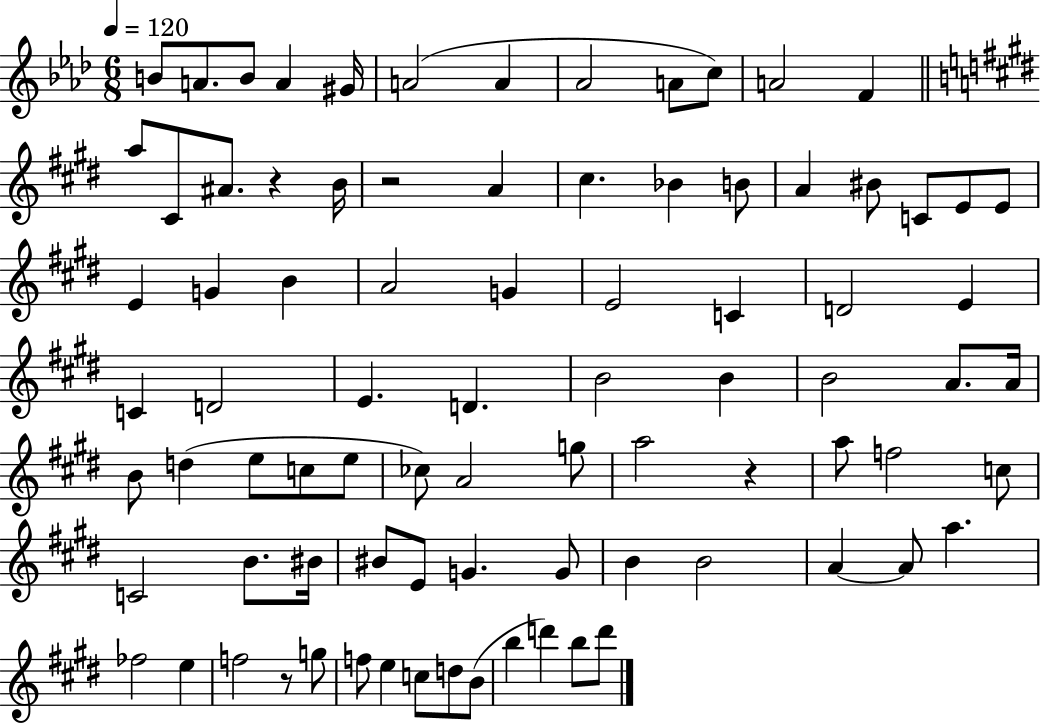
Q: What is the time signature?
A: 6/8